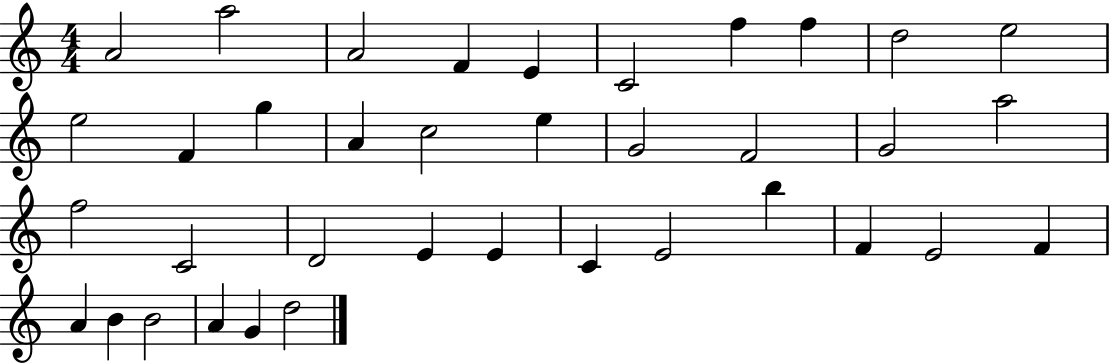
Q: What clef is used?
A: treble